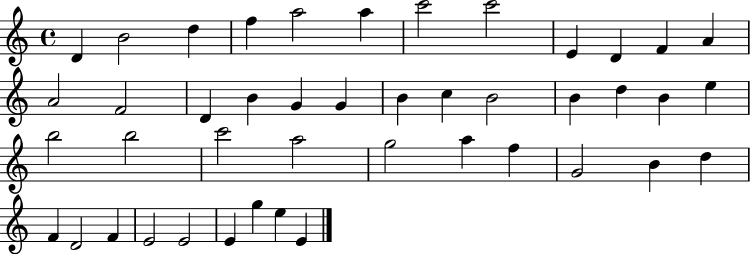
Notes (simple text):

D4/q B4/h D5/q F5/q A5/h A5/q C6/h C6/h E4/q D4/q F4/q A4/q A4/h F4/h D4/q B4/q G4/q G4/q B4/q C5/q B4/h B4/q D5/q B4/q E5/q B5/h B5/h C6/h A5/h G5/h A5/q F5/q G4/h B4/q D5/q F4/q D4/h F4/q E4/h E4/h E4/q G5/q E5/q E4/q